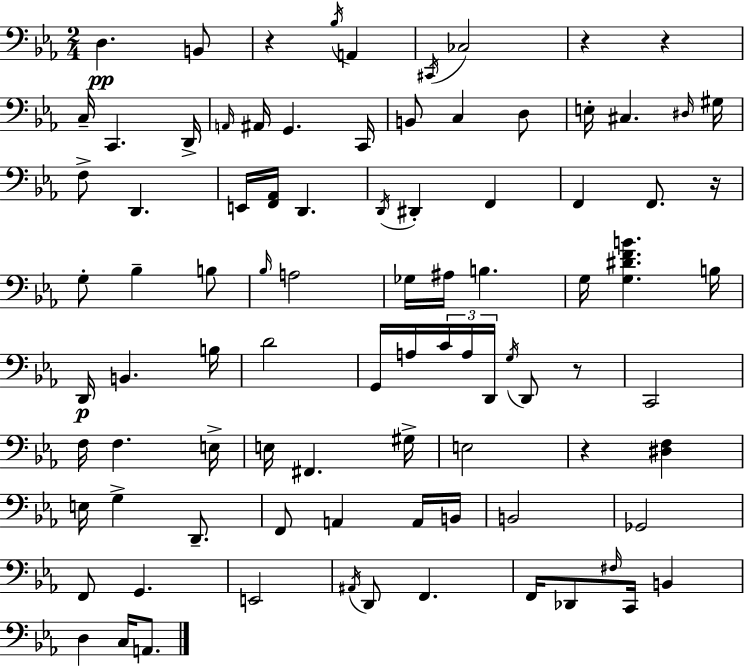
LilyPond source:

{
  \clef bass
  \numericTimeSignature
  \time 2/4
  \key ees \major
  d4.\pp b,8 | r4 \acciaccatura { bes16 } a,4 | \acciaccatura { cis,16 } ces2 | r4 r4 | \break c16-- c,4. d,16-> | \grace { a,16 } ais,16 g,4. c,16 | b,8 c4 d8 | e16-. cis4. \grace { dis16 } gis16 | \break f8-> d,4. | e,16 <f, aes,>16 d,4. | \acciaccatura { d,16 } dis,4-. f,4 | f,4 f,8. r16 | \break g8-. bes4-- b8 | \grace { bes16 } a2 | ges16 ais16 b4. | g16 <g dis' f' b'>4. b16 | \break d,16\p b,4. b16 | d'2 | g,16 a16 \tuplet 3/2 { c'16 a16 d,16 } \acciaccatura { g16 } d,8 r8 | c,2 | \break f16 f4. e16-> | e16 fis,4. gis16-> | e2 | r4 <dis f>4 | \break e16 g4-> d,8.-- | f,8 a,4 a,16 b,16 | b,2 | ges,2 | \break f,8 g,4. | e,2 | \acciaccatura { ais,16 } d,8 f,4. | f,16 des,8 \grace { fis16 } c,16 b,4 | \break d4 c16 a,8. | \bar "|."
}